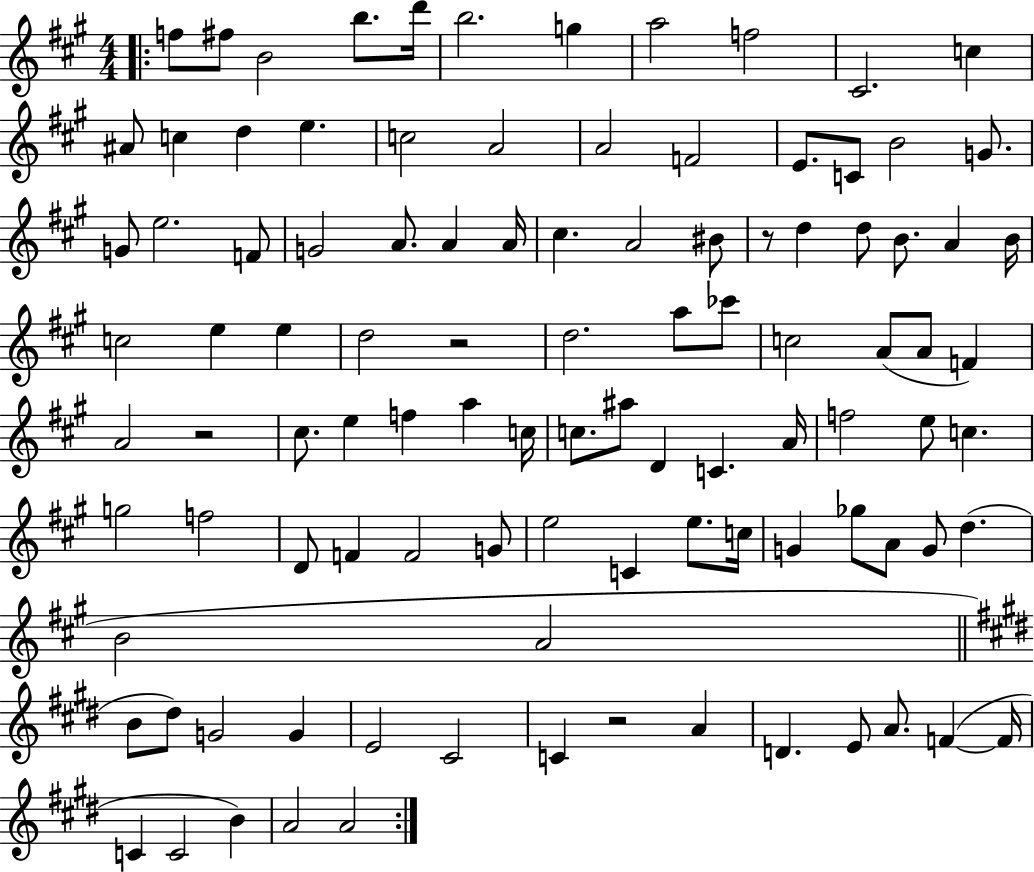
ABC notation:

X:1
T:
M:4/4
L:1/8
K:A
|: =f ^f B4 b3/2 d'/2 | b6 =g2 | a4 =f4 | C6 =c2 |
^A =c2 d2 e3 | =c4 A4 | A4 =F4 | E3/2 =C B4 =G3/2 |
=G e6 =F | =G4 A3/2 A2 A/2 | c3 A4 ^B | z d2 d B3/2 A2 B/2 |
=c4 e2 e2 | d4 z4 | d6 a _c' | =c4 (A A =F2) |
A4 z4 | c3/2 e2 =f2 a2 =c/2 | =c3/2 ^a D2 =C3 =A/2 | =f4 e =c3 |
=g4 =f4 | D =F2 =F4 =G | e4 =C2 e3/2 =c/2 | =G2 _g A =G (d3 |
B4 A4 ||
K:E
B d) =G4 =G2 | E4 C4 | =C2 z4 A2 | =D3 E A3/2 (=F2- =F/2 |
=C2 =C4 B2) | A4 A4 :|